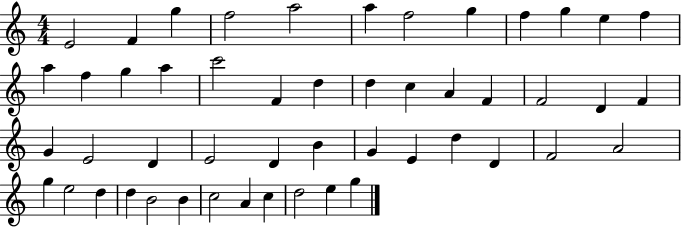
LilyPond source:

{
  \clef treble
  \numericTimeSignature
  \time 4/4
  \key c \major
  e'2 f'4 g''4 | f''2 a''2 | a''4 f''2 g''4 | f''4 g''4 e''4 f''4 | \break a''4 f''4 g''4 a''4 | c'''2 f'4 d''4 | d''4 c''4 a'4 f'4 | f'2 d'4 f'4 | \break g'4 e'2 d'4 | e'2 d'4 b'4 | g'4 e'4 d''4 d'4 | f'2 a'2 | \break g''4 e''2 d''4 | d''4 b'2 b'4 | c''2 a'4 c''4 | d''2 e''4 g''4 | \break \bar "|."
}